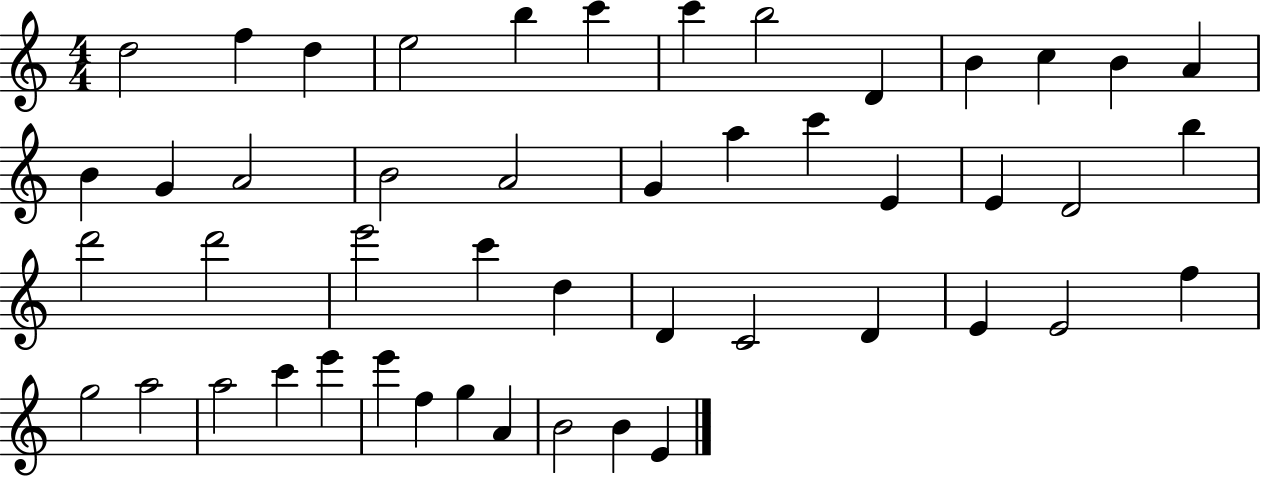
D5/h F5/q D5/q E5/h B5/q C6/q C6/q B5/h D4/q B4/q C5/q B4/q A4/q B4/q G4/q A4/h B4/h A4/h G4/q A5/q C6/q E4/q E4/q D4/h B5/q D6/h D6/h E6/h C6/q D5/q D4/q C4/h D4/q E4/q E4/h F5/q G5/h A5/h A5/h C6/q E6/q E6/q F5/q G5/q A4/q B4/h B4/q E4/q